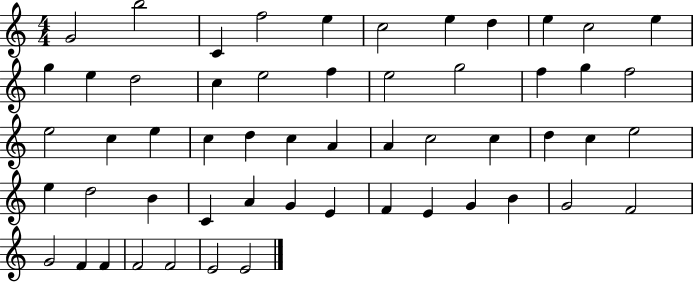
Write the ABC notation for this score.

X:1
T:
M:4/4
L:1/8
K:C
G4 b4 | C2 f4 e2 | c4 e2 d2 | e2 c4 e2 |
g2 e2 d4 | c2 e4 f2 | e4 g4 | f2 g2 f4 |
e4 c2 e2 | c2 d2 c2 A2 | A2 c4 c2 | d2 c2 e4 |
e2 d4 B2 | C2 A2 G2 E2 | F2 E2 G2 B2 | G4 F4 |
G4 F2 F2 | F4 F4 | E4 E4 |]